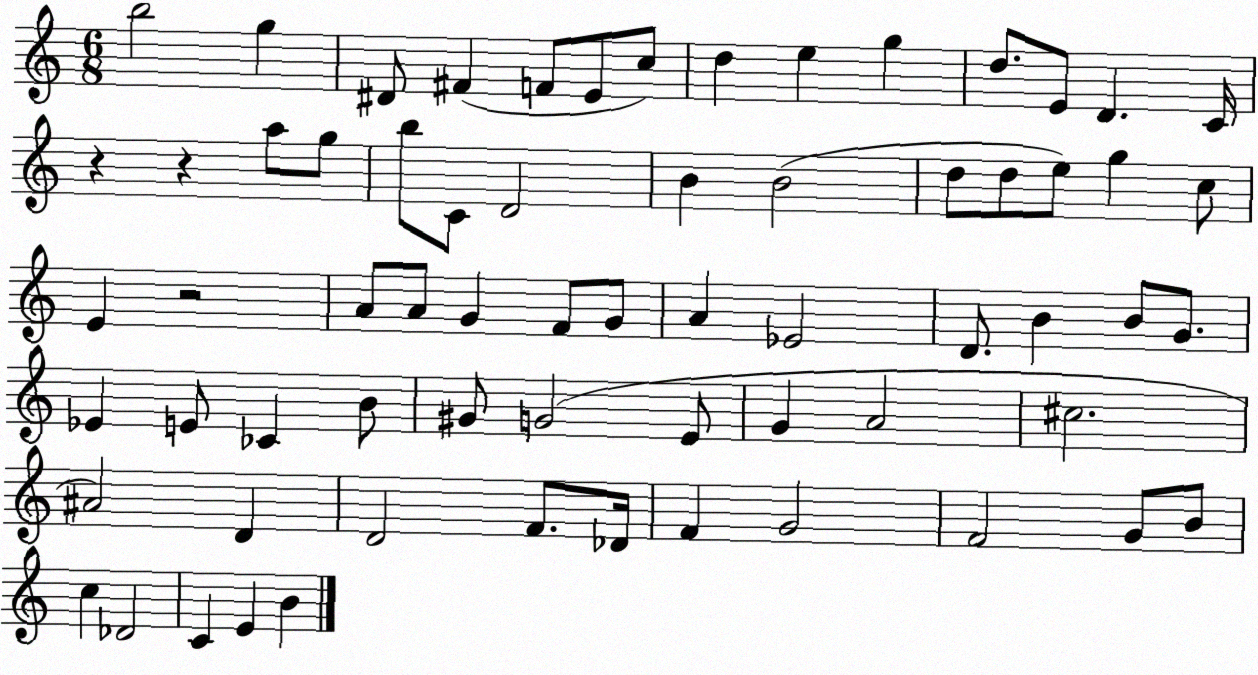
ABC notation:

X:1
T:
M:6/8
L:1/8
K:C
b4 g2 | ^D (^F2 =F E c) | d2 e2 g2 | d3/2 E D3 C/2 |
z2 z2 a g | b C D4 | B2 (B4 | d d e) g2 c |
E2 z4 | A A G2 F G | A2 _E4 | D3/2 B2 B G3/2 |
_E2 =E _C2 B | ^G (=G4 E | G2 A4 | ^c6 |
^A4) D2 | D4 F3/2 _D/2 | F2 G4 | F4 G B |
c2 _D4 | C2 E2 B2 |]